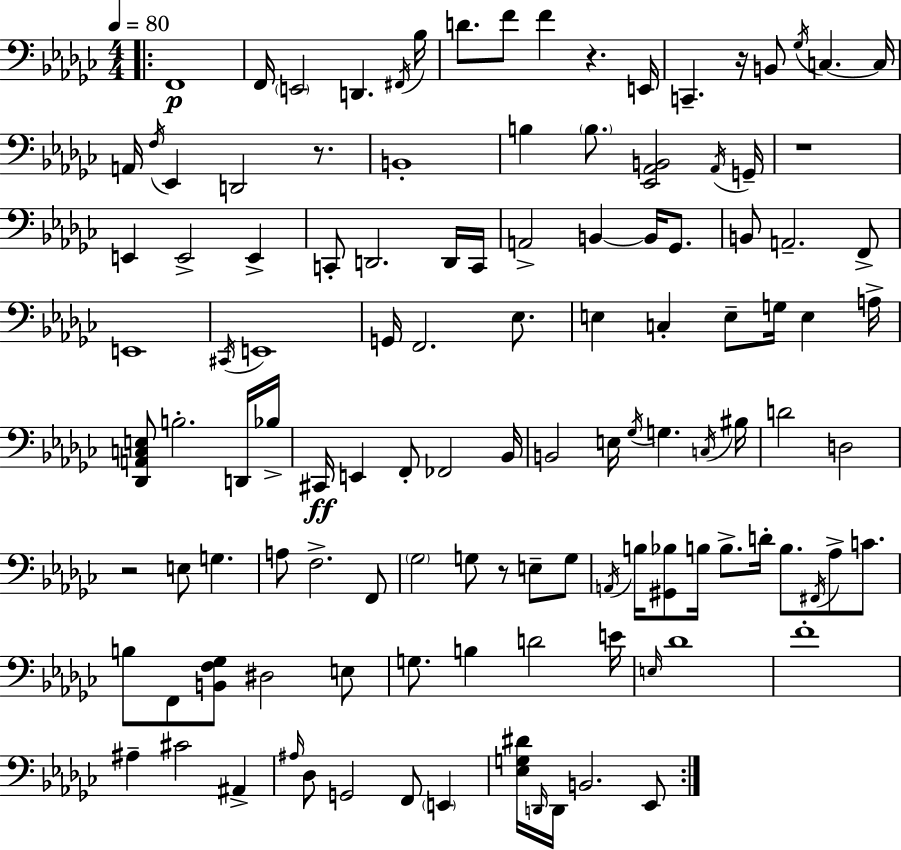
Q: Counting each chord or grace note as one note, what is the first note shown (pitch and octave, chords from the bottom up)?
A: F2